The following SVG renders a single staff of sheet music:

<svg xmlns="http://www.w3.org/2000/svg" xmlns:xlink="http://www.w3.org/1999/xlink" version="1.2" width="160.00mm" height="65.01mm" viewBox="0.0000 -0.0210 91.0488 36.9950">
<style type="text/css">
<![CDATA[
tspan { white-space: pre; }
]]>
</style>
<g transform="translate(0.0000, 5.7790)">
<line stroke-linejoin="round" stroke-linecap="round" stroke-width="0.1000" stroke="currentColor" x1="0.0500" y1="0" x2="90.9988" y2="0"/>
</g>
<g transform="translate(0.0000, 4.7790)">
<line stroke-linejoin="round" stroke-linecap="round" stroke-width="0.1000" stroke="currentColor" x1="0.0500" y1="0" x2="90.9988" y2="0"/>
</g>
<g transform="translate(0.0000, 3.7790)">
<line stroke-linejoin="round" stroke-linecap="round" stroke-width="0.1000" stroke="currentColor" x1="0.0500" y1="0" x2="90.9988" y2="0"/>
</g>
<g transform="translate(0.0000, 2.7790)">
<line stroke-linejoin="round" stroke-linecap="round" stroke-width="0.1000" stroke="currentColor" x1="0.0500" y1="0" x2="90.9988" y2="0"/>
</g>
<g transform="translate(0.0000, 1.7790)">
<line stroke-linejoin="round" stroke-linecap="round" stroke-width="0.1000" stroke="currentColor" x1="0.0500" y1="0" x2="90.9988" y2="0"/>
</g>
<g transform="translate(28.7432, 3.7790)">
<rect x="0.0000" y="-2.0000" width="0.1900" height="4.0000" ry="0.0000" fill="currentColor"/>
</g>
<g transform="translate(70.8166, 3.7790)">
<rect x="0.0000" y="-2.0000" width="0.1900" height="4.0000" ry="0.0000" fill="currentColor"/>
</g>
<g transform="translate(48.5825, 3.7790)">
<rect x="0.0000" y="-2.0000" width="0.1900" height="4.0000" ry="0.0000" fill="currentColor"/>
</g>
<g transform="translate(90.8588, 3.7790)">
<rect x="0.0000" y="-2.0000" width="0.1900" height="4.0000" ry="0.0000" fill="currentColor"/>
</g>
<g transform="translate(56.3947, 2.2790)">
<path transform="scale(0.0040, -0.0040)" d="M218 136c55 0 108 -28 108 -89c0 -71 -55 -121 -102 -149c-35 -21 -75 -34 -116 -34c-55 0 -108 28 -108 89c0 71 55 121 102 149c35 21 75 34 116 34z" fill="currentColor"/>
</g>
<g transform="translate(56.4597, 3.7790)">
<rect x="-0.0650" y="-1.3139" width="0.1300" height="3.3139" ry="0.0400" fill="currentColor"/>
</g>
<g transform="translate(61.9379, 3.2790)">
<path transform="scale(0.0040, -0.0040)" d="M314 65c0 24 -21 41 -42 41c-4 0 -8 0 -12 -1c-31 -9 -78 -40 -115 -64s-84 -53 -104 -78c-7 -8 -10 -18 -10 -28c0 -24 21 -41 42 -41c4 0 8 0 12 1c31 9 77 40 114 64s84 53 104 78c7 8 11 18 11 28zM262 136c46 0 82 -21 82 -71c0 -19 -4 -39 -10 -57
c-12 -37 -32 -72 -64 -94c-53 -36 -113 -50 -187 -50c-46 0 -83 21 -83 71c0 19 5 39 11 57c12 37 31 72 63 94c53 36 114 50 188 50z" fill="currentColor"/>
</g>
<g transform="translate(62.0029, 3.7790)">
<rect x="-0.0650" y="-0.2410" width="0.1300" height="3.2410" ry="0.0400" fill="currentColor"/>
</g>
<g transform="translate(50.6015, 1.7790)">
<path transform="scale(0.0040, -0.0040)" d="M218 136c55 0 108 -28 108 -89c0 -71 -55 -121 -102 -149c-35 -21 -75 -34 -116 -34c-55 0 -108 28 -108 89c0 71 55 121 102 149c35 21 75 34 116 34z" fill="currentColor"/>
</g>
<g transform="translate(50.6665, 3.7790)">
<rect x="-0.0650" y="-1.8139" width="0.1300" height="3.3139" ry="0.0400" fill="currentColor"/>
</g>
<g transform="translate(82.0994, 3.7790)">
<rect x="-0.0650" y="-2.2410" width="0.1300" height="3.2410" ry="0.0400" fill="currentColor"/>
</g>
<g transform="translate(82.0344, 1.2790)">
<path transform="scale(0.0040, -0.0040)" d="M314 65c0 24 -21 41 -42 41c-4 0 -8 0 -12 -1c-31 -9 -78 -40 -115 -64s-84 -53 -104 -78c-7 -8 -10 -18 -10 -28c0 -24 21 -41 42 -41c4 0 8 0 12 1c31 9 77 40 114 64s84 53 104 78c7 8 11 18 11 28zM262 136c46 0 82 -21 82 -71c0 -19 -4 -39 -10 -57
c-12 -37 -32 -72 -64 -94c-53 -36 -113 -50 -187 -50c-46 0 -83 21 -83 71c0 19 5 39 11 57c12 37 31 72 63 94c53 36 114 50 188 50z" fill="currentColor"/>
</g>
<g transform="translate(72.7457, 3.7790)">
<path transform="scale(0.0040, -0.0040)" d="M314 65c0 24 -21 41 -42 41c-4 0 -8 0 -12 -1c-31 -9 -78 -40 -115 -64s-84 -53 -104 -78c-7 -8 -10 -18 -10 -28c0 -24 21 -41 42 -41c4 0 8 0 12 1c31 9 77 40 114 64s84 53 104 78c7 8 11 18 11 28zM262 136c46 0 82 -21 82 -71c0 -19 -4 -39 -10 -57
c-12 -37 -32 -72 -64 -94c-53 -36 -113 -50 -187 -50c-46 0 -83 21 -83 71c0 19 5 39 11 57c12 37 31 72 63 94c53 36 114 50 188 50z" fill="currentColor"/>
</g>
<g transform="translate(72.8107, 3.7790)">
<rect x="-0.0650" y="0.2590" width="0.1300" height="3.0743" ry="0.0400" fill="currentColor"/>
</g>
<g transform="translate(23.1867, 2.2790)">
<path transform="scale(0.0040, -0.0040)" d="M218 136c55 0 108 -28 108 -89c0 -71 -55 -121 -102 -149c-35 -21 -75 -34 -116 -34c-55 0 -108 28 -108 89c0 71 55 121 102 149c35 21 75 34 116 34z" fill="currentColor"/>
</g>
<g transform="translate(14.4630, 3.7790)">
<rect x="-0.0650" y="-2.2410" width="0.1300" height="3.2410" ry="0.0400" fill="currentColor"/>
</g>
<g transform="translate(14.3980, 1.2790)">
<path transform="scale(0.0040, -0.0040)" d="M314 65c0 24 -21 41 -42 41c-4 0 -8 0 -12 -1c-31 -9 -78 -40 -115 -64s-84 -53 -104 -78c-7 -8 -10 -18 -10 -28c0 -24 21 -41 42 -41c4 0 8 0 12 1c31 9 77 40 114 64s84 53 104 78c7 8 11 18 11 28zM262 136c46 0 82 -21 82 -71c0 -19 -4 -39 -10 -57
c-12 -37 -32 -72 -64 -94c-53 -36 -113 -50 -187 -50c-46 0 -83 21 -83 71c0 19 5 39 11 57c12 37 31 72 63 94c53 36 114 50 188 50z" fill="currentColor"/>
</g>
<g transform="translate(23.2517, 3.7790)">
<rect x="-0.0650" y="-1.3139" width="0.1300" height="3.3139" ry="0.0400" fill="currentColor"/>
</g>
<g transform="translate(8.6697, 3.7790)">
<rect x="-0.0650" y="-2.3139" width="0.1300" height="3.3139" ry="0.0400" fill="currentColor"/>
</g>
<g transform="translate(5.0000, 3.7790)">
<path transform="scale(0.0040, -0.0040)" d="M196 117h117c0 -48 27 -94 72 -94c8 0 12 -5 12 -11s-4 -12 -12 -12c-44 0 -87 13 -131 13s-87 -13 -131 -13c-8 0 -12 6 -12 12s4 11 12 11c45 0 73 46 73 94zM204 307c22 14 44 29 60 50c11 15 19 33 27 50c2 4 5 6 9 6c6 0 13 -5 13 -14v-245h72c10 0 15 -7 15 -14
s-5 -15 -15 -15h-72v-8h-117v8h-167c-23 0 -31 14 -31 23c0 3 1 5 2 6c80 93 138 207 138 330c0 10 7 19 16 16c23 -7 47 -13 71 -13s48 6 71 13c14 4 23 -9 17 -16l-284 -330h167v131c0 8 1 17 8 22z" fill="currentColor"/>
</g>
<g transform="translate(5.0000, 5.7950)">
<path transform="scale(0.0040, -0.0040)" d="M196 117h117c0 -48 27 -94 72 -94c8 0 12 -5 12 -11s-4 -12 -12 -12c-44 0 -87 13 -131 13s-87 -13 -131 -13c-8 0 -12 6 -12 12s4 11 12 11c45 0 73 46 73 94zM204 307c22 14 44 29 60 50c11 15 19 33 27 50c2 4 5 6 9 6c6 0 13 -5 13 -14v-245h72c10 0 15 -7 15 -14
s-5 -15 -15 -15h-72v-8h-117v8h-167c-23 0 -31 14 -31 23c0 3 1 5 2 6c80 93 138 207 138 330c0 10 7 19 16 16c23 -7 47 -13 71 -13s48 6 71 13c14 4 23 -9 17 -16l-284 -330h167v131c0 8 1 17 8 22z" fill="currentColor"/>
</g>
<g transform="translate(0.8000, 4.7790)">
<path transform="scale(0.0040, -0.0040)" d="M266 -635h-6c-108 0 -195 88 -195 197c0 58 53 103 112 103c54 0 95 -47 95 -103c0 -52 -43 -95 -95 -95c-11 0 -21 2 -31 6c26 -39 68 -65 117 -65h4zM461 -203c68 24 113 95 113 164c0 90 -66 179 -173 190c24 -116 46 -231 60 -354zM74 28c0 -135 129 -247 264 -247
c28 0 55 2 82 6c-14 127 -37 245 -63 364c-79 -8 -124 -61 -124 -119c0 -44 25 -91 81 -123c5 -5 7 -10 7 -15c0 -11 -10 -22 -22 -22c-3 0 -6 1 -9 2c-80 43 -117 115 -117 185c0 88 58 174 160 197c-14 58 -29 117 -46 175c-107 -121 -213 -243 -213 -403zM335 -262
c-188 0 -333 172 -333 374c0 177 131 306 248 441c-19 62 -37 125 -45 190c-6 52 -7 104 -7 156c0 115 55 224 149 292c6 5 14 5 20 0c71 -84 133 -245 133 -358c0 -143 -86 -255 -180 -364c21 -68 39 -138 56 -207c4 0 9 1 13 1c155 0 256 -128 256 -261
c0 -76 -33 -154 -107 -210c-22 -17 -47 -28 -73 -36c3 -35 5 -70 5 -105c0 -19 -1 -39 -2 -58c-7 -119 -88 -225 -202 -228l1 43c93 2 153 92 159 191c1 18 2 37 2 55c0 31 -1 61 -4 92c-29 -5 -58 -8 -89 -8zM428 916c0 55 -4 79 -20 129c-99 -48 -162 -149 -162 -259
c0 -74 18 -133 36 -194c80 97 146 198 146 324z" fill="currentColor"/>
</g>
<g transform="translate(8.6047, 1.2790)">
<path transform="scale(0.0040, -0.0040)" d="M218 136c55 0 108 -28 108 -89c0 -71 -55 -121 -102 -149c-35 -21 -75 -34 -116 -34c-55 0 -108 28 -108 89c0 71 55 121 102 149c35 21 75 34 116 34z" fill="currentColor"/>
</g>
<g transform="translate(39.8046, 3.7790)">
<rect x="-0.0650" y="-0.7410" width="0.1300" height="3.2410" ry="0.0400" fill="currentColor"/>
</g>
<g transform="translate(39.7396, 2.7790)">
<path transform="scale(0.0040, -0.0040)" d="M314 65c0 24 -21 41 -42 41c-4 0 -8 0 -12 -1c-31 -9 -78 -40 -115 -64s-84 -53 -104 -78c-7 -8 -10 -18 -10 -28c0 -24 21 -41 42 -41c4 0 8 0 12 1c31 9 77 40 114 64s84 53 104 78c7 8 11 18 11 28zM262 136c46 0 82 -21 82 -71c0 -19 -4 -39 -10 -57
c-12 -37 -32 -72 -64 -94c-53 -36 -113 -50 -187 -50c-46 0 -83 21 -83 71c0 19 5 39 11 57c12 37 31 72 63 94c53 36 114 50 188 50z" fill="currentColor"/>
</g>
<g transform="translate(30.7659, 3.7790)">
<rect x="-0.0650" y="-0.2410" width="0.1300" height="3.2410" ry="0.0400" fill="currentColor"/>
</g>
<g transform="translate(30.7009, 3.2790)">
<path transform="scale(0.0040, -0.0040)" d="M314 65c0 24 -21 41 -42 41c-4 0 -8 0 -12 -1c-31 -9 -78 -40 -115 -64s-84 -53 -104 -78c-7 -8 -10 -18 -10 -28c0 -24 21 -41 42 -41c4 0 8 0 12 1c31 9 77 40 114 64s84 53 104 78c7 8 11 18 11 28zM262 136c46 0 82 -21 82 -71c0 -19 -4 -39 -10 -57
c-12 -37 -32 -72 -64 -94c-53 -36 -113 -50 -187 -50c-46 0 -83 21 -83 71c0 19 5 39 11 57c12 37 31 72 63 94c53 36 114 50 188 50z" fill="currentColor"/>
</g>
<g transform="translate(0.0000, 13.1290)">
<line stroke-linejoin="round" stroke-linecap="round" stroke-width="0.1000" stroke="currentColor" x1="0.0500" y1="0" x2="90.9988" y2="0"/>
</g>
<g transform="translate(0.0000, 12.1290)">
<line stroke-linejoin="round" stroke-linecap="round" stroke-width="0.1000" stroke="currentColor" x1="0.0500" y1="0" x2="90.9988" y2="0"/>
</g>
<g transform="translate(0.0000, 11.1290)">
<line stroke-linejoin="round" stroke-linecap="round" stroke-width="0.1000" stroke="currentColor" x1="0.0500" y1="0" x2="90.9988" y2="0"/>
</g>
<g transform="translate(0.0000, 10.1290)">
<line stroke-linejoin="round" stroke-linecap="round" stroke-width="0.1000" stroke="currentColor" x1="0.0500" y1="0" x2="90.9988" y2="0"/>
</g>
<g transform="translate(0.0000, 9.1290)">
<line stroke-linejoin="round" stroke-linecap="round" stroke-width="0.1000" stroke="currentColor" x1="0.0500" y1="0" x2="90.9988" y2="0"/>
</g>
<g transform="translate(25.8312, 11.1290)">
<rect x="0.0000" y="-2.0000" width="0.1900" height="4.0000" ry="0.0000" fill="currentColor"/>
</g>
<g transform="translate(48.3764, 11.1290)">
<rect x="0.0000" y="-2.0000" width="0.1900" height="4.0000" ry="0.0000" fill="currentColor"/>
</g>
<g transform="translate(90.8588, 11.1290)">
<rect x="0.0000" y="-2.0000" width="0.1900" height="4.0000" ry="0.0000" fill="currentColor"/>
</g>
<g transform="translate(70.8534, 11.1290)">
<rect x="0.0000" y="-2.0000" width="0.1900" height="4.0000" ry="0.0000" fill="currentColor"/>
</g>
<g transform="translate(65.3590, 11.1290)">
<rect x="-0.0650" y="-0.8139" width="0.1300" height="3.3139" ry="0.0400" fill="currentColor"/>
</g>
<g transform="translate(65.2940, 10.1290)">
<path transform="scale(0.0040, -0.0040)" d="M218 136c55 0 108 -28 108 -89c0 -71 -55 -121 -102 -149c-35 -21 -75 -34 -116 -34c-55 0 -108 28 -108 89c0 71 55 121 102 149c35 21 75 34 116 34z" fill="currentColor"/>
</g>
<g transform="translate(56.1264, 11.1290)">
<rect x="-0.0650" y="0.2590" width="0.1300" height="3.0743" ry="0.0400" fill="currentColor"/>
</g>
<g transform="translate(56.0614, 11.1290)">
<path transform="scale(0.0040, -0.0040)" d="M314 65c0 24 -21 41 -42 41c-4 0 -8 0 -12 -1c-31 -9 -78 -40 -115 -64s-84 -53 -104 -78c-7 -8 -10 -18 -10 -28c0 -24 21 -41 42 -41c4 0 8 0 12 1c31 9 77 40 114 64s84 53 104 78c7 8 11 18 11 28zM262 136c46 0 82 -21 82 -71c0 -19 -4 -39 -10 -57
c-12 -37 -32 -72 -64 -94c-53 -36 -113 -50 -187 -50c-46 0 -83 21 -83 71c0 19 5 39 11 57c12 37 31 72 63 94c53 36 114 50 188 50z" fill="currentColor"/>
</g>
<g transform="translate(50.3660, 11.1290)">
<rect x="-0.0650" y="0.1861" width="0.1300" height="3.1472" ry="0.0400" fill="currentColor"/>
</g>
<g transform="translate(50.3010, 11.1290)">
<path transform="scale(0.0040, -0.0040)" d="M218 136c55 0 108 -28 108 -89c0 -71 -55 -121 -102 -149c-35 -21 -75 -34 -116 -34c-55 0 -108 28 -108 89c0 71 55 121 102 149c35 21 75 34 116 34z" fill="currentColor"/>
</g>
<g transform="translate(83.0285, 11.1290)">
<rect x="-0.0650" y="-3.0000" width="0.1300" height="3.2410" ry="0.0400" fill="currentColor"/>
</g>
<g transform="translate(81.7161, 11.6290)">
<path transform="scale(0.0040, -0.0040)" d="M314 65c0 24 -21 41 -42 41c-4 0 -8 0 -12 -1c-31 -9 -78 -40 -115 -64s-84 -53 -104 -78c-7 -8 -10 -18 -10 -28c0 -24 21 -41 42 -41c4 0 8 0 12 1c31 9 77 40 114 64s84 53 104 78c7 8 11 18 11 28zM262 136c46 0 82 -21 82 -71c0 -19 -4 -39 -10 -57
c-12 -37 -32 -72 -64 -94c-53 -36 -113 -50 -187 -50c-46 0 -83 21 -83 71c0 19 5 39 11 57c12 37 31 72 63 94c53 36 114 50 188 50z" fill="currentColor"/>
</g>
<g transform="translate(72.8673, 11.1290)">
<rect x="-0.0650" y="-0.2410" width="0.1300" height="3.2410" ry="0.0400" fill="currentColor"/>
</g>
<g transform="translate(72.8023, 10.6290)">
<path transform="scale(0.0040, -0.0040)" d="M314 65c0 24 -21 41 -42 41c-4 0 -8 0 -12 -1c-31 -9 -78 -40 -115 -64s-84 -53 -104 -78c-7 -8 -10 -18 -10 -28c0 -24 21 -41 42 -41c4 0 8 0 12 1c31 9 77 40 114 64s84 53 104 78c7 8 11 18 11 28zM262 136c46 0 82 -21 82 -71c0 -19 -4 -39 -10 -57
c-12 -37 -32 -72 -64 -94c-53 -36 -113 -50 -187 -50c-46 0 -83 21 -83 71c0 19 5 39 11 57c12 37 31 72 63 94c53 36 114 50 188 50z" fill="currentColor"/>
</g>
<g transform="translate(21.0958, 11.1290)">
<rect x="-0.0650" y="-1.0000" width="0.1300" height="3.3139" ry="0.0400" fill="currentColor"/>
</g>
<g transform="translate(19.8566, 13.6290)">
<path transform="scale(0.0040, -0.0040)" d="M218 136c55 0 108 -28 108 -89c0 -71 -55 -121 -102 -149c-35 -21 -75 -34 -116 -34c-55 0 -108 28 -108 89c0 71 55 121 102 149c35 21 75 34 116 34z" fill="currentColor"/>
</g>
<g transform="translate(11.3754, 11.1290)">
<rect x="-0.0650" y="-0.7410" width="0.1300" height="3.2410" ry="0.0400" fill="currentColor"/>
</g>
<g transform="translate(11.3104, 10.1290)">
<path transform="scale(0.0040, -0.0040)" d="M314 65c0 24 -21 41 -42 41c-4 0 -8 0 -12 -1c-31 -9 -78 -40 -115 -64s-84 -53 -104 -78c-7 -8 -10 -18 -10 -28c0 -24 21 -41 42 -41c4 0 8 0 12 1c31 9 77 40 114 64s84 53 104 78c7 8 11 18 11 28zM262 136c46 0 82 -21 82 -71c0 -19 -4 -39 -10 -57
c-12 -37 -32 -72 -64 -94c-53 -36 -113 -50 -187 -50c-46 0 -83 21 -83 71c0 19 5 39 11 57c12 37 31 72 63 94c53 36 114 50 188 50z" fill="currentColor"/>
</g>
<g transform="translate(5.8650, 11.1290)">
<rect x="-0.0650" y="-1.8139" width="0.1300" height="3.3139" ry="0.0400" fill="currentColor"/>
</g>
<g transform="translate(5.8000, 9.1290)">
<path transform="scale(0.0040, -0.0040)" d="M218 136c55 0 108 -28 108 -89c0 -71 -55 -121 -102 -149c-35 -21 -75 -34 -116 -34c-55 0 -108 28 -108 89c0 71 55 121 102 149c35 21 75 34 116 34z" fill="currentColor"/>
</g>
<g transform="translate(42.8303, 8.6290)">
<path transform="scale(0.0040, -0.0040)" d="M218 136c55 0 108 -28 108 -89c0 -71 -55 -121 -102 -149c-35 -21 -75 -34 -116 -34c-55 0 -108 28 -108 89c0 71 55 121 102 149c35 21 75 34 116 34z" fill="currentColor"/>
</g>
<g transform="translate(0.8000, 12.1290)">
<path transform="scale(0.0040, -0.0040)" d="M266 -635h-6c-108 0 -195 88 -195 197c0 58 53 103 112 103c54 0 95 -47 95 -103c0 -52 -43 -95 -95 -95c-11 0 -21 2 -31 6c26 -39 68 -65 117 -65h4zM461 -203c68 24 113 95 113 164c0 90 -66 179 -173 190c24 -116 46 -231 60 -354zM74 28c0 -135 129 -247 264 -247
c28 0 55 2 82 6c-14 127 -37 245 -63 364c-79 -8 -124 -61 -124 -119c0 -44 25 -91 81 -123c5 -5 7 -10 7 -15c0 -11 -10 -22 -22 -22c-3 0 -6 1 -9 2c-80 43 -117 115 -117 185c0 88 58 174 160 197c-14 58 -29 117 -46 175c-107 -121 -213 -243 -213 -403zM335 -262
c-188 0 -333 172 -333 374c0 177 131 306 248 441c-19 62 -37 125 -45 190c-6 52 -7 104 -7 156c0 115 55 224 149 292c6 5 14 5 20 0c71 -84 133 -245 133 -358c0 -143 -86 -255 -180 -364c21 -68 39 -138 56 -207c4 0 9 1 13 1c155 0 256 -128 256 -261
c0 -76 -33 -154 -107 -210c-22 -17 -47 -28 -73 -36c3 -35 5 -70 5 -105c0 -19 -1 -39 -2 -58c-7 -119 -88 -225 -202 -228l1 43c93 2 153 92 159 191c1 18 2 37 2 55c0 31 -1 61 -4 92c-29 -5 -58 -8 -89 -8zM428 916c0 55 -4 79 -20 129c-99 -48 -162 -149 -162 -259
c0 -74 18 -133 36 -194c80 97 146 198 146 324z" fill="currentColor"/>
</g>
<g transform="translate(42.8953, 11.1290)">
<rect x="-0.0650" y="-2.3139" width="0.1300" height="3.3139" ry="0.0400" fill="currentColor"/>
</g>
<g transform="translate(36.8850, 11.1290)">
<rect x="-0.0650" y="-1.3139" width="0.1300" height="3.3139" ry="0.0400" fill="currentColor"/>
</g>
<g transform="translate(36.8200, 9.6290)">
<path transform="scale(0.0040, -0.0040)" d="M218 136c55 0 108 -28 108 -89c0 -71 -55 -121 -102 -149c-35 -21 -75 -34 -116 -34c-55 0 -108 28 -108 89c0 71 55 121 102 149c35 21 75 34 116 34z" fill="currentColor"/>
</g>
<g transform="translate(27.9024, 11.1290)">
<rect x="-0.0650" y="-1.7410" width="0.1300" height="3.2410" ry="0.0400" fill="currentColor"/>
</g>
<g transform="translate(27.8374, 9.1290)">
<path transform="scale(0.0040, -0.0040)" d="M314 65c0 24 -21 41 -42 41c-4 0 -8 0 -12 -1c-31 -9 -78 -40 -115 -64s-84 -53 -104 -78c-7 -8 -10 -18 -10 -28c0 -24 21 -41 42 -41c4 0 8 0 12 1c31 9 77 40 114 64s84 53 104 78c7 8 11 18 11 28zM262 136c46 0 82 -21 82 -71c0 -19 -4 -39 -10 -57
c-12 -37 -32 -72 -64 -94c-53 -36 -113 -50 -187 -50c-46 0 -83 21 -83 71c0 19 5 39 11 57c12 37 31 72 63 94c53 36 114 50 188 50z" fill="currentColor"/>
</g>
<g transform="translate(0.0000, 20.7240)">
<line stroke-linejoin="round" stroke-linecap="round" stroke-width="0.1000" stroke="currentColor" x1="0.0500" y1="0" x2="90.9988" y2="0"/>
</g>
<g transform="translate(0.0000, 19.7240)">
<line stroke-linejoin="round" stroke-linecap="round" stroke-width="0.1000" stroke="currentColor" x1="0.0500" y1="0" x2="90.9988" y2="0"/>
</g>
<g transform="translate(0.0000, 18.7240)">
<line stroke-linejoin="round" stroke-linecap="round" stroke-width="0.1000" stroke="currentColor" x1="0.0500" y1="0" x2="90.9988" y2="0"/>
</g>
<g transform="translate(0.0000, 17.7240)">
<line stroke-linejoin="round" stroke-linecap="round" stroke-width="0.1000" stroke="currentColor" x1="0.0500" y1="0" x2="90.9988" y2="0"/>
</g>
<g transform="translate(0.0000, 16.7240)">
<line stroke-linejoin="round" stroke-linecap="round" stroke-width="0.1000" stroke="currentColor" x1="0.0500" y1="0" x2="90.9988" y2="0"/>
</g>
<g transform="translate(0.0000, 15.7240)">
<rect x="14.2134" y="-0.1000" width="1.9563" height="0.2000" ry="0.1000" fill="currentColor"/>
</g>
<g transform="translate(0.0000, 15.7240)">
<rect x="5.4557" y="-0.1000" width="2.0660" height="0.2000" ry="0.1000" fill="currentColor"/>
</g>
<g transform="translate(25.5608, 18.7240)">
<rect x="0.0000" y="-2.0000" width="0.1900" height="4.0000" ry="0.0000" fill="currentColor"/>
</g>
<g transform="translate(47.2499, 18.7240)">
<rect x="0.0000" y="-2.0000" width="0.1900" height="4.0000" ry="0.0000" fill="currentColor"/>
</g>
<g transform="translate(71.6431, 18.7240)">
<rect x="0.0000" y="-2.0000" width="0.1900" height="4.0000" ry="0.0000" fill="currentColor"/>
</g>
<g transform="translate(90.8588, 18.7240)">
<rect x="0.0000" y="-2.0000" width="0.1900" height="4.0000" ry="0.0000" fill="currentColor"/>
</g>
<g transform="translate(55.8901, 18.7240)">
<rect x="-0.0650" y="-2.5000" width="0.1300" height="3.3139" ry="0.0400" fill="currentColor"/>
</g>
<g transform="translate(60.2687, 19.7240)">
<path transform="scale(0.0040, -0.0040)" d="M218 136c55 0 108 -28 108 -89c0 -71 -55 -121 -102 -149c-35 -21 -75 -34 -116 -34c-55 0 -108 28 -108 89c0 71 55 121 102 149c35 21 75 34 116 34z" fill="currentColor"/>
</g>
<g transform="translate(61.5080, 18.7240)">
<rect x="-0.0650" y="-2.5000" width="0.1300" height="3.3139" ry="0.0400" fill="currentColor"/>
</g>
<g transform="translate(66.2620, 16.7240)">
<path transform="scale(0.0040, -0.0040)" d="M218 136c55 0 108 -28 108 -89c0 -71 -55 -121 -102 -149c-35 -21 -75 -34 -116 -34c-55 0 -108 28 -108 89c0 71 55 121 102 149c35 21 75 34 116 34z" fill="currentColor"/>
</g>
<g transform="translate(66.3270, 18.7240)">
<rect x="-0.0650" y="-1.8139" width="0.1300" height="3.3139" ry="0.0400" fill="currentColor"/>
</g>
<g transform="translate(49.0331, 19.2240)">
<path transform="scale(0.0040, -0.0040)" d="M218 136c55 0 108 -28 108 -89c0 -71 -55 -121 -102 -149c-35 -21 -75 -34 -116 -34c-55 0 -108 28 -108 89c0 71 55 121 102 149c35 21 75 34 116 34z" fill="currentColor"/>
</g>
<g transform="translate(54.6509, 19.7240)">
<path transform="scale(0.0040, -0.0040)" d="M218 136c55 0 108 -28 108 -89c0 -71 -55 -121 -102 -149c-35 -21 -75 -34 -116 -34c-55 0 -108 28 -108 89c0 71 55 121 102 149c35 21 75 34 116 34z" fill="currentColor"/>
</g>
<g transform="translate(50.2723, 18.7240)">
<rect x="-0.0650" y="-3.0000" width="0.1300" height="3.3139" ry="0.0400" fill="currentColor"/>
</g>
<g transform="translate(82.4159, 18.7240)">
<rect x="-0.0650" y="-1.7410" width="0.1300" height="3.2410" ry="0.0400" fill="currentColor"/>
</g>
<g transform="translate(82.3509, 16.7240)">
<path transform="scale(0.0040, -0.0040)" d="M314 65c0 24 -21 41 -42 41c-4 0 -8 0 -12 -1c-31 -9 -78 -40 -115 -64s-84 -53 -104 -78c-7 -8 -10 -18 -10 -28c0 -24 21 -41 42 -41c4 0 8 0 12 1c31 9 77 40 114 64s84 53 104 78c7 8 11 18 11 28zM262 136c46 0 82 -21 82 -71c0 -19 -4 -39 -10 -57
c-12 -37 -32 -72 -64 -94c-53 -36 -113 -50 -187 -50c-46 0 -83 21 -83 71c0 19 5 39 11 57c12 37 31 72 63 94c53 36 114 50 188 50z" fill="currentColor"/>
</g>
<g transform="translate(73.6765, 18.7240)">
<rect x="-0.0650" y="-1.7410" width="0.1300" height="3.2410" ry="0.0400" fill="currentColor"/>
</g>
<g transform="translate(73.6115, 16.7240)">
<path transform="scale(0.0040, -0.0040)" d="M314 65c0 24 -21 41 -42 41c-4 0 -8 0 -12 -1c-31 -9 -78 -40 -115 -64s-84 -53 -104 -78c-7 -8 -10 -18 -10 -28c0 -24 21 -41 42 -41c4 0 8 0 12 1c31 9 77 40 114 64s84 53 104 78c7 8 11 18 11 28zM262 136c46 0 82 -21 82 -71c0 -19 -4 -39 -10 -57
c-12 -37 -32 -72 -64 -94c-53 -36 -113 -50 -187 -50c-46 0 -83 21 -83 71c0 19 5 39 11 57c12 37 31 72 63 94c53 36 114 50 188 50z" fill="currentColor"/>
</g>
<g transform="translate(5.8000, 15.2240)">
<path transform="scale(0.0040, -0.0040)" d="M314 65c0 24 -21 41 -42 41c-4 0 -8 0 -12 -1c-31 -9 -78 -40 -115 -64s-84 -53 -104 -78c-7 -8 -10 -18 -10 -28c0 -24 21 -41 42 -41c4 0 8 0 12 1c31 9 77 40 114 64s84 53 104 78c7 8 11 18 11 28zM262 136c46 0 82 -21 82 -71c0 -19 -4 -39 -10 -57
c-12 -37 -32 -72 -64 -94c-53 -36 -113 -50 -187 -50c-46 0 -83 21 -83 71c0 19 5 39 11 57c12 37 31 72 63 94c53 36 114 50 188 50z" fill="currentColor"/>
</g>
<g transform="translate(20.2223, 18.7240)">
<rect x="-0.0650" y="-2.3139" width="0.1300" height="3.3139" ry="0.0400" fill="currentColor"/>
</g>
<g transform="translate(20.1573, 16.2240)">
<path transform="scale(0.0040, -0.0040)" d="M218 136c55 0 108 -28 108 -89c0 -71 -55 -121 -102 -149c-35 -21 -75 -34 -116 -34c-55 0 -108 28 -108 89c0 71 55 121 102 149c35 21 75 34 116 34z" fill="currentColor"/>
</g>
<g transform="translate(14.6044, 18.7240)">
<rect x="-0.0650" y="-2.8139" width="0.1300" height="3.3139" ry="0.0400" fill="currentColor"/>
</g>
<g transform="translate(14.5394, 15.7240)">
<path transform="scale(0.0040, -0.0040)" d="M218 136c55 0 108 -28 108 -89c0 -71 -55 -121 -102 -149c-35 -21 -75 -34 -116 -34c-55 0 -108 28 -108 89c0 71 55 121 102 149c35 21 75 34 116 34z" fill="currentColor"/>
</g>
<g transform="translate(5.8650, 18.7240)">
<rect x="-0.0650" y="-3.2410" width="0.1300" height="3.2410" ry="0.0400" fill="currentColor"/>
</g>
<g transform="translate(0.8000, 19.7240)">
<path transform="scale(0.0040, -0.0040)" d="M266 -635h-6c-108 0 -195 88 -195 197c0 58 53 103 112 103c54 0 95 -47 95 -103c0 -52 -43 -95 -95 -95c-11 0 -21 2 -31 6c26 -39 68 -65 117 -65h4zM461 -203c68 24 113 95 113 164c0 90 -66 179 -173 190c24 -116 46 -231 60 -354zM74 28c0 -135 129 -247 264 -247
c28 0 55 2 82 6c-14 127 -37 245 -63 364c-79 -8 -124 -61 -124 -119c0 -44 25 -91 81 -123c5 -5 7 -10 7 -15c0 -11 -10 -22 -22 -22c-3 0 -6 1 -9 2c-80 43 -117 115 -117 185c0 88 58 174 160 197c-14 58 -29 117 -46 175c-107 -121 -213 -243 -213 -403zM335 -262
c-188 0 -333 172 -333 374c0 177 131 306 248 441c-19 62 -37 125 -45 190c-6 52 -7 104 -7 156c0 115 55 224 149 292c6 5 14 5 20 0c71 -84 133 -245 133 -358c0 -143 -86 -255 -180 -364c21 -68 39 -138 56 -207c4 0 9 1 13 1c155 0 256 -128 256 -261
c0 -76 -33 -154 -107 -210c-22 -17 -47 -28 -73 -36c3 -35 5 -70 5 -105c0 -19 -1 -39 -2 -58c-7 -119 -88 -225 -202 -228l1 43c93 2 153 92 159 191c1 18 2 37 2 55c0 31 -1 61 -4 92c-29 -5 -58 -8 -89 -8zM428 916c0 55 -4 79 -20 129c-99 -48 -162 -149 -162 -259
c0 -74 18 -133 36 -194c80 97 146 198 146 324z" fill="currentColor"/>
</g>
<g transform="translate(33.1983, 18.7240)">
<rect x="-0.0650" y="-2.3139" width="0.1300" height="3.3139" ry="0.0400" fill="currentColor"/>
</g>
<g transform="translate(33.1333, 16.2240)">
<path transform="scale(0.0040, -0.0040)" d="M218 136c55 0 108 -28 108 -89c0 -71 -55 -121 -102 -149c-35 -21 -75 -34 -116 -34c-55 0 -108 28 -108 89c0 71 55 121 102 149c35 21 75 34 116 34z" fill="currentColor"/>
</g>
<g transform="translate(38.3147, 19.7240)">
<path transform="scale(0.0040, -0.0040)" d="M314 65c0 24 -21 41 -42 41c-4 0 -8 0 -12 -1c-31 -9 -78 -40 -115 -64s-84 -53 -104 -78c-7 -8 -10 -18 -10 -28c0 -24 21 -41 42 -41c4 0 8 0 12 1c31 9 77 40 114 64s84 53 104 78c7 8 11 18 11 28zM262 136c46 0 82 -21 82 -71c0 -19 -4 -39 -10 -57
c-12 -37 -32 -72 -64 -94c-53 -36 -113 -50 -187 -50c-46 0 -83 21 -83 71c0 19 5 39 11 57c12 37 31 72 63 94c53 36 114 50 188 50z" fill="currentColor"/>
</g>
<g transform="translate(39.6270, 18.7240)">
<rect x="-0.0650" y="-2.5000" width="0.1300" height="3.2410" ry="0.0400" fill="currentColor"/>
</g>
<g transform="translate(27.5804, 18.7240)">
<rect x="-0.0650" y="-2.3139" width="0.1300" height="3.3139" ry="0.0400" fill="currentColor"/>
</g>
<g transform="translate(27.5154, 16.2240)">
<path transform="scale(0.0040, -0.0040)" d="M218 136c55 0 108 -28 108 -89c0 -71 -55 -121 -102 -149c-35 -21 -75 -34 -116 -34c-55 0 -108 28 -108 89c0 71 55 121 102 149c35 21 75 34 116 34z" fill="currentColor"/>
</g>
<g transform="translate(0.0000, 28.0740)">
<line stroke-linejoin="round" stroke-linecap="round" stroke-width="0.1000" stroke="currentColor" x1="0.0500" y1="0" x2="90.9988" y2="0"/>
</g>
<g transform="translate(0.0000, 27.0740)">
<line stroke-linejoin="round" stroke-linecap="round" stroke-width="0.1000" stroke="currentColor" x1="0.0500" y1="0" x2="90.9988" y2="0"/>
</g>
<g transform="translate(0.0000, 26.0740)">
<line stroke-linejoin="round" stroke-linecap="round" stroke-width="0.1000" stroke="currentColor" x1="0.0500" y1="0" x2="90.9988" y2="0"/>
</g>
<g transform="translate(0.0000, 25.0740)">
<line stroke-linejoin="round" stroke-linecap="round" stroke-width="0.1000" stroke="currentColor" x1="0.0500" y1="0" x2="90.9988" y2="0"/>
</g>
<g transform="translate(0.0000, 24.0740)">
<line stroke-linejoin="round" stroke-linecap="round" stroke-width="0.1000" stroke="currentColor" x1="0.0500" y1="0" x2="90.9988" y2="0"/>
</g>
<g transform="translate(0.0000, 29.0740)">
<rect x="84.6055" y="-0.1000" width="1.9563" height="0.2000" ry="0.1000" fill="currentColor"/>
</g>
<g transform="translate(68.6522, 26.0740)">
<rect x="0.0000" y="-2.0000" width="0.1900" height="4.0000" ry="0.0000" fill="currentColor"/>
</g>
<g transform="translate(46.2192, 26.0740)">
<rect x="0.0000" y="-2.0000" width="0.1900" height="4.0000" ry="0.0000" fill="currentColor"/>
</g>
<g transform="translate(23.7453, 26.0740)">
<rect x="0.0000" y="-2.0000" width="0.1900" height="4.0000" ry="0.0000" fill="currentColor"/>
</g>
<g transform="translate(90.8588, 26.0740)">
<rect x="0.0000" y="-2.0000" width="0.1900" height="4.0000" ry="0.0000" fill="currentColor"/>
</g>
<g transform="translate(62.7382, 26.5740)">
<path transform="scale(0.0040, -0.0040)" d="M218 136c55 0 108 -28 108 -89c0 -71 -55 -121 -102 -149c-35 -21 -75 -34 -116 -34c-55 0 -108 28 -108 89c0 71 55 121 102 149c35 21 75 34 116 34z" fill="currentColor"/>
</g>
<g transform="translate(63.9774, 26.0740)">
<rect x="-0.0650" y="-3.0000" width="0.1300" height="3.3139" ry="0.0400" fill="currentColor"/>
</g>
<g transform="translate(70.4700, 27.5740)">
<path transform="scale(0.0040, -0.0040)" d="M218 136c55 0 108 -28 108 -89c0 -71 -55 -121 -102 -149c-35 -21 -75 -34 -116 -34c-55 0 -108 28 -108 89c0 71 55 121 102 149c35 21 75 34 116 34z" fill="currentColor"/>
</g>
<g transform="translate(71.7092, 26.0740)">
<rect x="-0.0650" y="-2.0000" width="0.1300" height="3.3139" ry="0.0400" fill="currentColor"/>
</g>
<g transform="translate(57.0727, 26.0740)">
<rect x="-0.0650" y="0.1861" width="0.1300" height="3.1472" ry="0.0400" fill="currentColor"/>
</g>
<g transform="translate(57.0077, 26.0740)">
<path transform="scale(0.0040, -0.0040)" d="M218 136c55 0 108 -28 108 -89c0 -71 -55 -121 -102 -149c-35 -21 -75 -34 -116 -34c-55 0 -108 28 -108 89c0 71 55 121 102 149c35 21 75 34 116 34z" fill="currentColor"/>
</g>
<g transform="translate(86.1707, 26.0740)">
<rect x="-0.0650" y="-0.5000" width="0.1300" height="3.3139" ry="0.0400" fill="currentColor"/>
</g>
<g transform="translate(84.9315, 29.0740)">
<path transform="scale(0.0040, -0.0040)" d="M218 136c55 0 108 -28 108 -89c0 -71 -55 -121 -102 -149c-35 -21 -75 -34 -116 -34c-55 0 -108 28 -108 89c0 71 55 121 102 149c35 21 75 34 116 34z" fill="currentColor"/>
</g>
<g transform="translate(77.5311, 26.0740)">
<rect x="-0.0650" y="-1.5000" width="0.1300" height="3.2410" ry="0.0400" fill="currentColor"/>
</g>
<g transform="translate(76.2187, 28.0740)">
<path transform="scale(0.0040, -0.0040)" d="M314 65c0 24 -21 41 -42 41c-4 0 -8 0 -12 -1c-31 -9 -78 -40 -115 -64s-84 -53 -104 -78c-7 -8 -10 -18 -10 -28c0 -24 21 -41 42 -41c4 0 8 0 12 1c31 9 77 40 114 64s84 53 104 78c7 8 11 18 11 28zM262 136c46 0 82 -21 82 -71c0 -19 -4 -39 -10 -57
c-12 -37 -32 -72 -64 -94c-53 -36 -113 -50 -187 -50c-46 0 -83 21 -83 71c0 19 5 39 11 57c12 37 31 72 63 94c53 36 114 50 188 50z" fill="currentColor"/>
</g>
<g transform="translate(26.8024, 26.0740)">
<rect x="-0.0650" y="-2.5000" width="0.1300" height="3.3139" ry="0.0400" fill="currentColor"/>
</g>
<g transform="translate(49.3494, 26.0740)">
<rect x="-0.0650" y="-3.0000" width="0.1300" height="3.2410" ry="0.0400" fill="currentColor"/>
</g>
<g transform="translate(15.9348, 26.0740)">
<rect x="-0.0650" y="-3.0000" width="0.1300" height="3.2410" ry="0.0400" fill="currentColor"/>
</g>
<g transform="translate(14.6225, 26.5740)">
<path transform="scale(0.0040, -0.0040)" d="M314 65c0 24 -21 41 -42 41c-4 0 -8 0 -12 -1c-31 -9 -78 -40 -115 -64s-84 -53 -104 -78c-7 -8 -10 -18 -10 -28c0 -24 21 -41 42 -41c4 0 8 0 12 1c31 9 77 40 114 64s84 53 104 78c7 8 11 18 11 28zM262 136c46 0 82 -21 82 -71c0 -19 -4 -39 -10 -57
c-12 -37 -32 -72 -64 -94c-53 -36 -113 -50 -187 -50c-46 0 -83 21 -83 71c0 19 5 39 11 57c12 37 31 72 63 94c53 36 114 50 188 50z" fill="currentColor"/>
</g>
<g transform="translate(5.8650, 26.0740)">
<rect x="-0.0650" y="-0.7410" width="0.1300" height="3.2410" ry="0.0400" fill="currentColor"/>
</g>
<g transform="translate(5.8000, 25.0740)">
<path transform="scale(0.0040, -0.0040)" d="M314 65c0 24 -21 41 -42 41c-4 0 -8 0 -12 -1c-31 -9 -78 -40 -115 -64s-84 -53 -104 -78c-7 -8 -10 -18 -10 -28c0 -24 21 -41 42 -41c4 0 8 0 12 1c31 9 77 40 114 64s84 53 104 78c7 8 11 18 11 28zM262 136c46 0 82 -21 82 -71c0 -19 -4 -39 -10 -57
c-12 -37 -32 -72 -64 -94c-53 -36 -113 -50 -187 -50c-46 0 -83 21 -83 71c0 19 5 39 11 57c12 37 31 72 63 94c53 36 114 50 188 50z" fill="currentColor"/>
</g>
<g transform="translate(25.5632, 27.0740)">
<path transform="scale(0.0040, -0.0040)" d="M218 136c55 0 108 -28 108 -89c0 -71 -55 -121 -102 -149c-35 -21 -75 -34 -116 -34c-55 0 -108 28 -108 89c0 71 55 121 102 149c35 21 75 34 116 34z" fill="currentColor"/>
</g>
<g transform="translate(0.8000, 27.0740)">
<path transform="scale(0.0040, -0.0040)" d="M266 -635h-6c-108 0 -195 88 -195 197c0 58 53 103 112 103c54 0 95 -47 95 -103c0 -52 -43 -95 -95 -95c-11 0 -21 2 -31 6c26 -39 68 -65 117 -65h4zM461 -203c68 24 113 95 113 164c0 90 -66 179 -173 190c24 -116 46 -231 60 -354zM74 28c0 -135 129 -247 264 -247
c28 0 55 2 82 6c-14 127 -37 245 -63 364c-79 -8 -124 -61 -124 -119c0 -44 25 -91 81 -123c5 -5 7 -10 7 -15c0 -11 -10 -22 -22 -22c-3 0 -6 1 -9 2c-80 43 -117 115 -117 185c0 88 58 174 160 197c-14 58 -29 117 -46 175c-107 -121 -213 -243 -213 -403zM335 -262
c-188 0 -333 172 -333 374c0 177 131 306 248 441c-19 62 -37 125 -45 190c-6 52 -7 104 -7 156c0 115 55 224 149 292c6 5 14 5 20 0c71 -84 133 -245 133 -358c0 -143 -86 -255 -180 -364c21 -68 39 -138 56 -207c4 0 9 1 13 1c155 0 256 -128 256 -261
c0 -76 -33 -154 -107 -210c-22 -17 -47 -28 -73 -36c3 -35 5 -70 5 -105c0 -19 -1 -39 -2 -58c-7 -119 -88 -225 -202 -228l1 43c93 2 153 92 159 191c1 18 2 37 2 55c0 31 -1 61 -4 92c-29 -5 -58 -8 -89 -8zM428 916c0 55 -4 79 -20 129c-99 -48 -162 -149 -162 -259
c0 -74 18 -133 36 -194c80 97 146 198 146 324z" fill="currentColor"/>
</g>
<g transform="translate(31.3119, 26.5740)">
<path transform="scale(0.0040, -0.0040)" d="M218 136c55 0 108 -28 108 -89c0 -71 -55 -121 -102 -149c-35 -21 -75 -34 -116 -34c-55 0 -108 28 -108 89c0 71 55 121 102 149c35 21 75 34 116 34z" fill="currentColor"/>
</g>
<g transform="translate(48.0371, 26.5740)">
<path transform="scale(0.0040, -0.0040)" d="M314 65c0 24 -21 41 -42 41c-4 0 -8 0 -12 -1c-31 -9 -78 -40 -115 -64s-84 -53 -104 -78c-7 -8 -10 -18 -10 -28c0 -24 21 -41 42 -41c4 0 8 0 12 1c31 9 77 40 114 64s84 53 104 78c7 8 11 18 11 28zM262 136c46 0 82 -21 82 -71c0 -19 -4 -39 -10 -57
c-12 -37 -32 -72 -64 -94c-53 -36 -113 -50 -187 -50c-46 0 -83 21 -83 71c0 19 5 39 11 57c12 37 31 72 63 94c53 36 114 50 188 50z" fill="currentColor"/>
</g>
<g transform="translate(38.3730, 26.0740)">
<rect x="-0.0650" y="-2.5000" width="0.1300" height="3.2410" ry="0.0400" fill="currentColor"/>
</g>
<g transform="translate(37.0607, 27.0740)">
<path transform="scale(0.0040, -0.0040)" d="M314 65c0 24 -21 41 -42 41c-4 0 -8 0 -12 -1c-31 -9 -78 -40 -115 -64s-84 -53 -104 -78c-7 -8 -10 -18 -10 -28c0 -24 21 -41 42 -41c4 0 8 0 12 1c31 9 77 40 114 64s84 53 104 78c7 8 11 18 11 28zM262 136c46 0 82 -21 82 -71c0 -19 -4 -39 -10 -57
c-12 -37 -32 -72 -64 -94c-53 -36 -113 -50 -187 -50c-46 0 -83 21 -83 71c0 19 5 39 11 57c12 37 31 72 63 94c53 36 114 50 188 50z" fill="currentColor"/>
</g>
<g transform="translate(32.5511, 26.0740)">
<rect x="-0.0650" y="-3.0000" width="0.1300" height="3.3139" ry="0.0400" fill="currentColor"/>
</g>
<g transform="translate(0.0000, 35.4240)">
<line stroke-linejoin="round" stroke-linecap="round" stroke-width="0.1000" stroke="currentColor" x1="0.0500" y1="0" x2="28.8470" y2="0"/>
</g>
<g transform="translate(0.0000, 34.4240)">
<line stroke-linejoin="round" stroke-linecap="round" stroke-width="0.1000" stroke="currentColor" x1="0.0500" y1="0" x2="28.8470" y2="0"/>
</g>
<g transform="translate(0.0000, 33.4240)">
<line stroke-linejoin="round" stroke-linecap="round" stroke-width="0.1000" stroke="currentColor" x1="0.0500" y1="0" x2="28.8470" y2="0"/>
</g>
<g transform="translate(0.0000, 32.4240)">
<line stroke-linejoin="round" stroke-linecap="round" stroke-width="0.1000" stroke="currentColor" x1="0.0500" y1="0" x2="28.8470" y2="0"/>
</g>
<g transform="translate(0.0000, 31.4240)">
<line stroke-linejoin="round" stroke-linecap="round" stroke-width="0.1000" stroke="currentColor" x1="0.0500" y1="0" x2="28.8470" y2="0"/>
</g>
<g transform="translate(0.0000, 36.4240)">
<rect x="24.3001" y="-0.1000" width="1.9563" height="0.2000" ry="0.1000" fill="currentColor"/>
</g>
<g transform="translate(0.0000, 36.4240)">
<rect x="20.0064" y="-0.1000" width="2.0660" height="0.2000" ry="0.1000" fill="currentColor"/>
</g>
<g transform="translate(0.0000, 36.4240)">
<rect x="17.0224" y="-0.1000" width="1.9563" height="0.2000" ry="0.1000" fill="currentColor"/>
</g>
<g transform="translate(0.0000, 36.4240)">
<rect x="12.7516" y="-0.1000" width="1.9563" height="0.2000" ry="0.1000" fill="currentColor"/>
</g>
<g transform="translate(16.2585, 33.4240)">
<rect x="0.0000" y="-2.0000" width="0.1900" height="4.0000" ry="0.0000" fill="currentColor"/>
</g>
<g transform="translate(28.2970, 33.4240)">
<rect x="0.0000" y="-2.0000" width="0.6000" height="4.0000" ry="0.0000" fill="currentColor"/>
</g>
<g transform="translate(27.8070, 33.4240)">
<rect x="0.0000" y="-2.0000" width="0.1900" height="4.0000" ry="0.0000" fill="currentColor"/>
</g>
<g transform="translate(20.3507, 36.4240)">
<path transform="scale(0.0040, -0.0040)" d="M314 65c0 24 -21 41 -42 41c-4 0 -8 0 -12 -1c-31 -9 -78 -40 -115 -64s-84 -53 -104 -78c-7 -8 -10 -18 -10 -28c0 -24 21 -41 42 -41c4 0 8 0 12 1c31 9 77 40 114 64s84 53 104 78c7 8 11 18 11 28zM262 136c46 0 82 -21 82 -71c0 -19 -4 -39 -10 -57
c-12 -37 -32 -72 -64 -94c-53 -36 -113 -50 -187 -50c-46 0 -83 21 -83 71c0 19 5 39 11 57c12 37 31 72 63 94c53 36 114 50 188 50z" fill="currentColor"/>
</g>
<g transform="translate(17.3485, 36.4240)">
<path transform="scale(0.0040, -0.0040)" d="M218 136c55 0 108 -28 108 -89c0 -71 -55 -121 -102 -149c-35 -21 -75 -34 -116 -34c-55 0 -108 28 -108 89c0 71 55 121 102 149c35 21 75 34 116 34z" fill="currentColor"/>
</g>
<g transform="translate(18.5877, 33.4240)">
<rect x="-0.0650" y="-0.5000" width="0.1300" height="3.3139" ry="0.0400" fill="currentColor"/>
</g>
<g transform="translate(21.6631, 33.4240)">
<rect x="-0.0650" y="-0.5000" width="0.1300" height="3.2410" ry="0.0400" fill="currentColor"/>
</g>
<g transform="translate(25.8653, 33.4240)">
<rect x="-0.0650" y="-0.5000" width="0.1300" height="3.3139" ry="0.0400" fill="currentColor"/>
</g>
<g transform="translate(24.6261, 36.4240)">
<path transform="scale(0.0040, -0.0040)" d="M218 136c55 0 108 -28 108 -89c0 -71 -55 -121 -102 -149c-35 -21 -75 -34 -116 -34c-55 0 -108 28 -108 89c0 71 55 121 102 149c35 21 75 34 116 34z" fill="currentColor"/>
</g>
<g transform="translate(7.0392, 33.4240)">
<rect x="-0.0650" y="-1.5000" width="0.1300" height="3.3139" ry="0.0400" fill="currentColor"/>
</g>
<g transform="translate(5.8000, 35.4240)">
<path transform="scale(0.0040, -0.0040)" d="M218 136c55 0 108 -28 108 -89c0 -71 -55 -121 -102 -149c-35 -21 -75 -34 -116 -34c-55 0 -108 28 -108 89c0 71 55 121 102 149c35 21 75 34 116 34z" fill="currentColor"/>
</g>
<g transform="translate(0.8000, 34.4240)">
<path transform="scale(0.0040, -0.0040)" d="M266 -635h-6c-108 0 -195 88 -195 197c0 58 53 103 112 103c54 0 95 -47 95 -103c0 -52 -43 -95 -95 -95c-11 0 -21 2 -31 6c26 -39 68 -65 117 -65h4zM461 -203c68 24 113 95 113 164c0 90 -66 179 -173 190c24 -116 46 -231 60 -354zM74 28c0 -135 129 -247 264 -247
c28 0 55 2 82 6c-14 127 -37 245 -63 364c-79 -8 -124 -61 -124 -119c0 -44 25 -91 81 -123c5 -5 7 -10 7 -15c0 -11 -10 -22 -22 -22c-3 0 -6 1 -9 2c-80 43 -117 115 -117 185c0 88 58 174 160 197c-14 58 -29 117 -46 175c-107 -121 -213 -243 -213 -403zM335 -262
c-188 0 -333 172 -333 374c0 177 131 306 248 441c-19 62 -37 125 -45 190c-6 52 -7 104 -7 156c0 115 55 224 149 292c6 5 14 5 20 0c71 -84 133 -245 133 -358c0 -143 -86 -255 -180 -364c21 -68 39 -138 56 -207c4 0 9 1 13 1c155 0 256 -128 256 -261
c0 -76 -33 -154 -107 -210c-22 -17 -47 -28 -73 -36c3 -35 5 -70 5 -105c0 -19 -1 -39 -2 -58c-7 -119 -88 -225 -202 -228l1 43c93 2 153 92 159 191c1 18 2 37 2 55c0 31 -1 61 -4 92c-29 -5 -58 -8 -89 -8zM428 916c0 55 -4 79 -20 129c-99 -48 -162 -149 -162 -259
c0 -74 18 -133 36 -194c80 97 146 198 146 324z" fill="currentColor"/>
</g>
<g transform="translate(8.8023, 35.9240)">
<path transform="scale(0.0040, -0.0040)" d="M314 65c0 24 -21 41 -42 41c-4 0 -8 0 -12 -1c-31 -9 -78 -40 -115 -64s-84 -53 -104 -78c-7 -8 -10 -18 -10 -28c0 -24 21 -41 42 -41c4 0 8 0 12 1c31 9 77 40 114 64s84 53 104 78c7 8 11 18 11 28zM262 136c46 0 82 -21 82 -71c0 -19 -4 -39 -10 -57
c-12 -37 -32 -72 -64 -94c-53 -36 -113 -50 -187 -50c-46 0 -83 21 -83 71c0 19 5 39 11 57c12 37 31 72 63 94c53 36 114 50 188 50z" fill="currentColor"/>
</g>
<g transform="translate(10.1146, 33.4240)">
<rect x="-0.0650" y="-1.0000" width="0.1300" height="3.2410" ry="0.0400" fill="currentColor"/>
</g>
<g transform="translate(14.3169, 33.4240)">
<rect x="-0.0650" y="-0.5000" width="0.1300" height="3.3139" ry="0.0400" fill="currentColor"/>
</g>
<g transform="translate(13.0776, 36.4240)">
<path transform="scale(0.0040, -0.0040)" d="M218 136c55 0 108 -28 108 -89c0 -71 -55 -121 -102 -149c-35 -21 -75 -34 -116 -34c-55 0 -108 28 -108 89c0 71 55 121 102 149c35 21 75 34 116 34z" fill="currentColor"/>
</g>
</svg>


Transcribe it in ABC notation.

X:1
T:
M:4/4
L:1/8
K:C
g2 g4 e2 | c4 d4 | f2 e2 c4 | B4 g4 |
f2 d4 D2 | f4 e2 g2 | B2 B4 d2 | c4 A4 |
b4 a2 g2 | g2 g2 G4 | A2 G2 G2 f2 | f4 f4 |
d4 A4 | G2 A2 G4 | A4 B2 A2 | F2 E4 C2 |
E2 D4 C2 | C2 C4 C2 |]